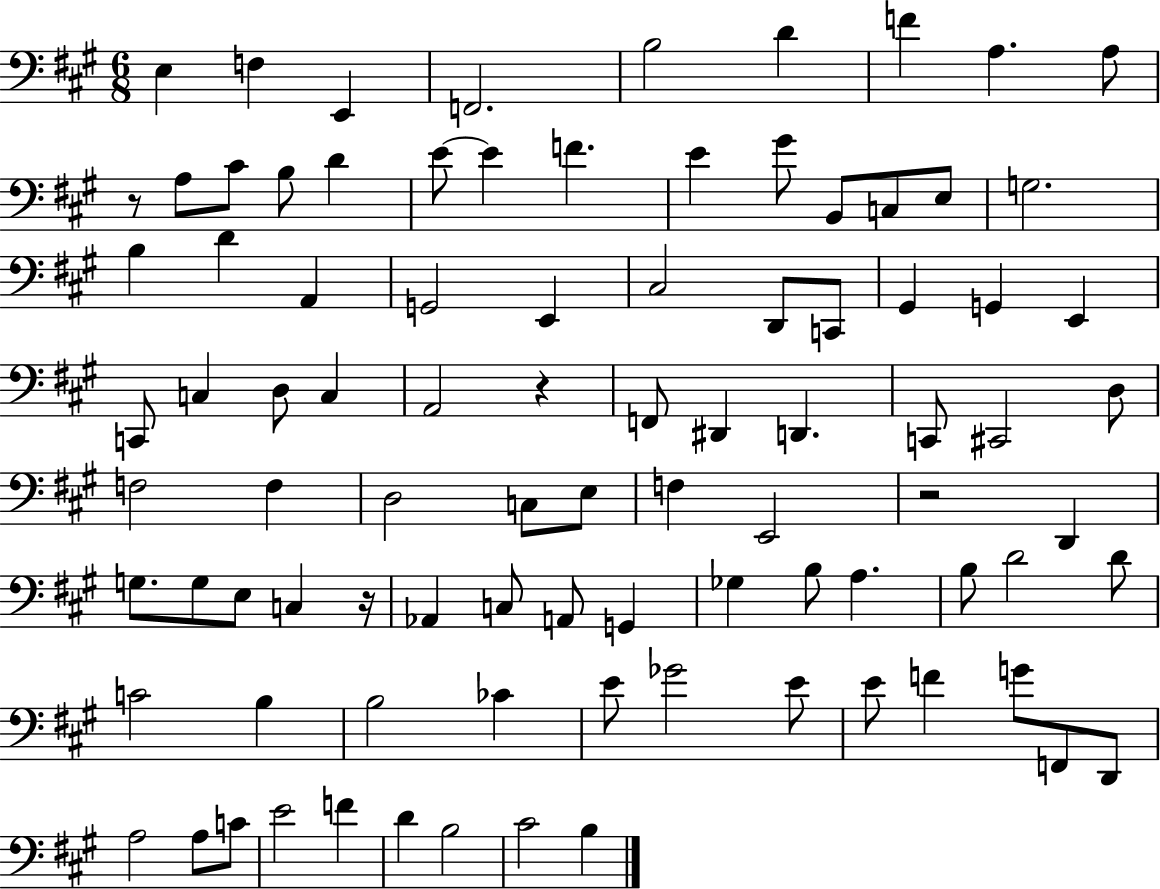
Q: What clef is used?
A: bass